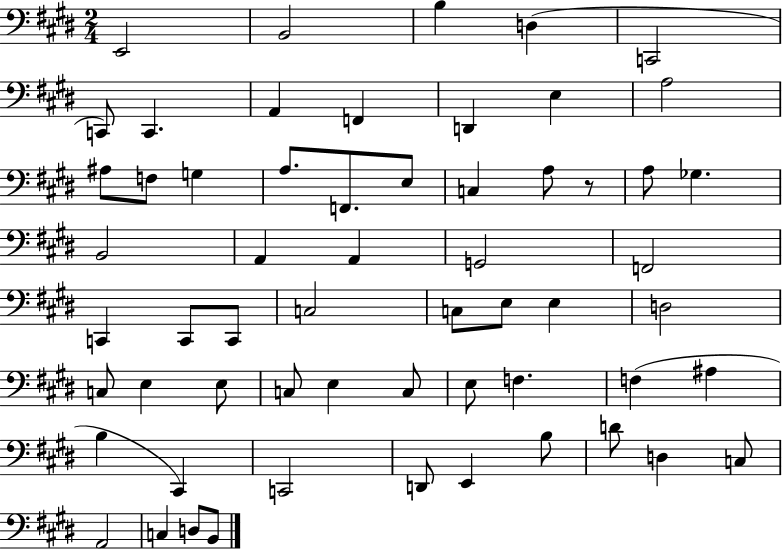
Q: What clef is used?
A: bass